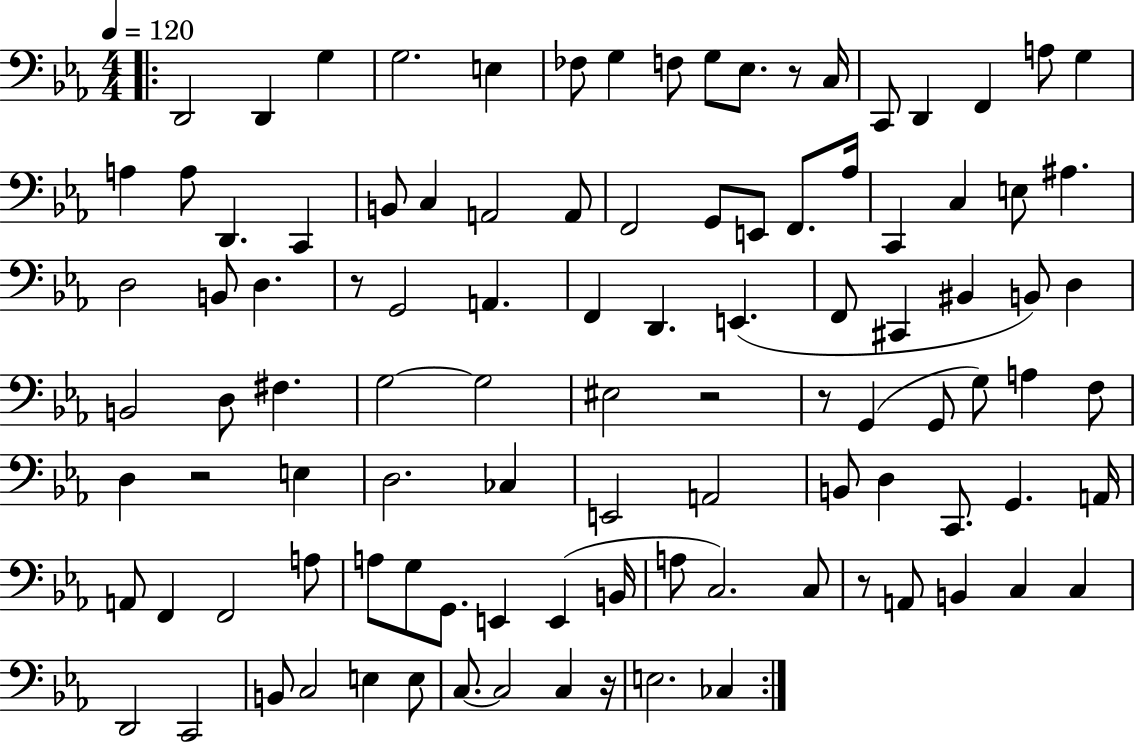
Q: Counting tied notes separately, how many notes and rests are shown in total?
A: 103